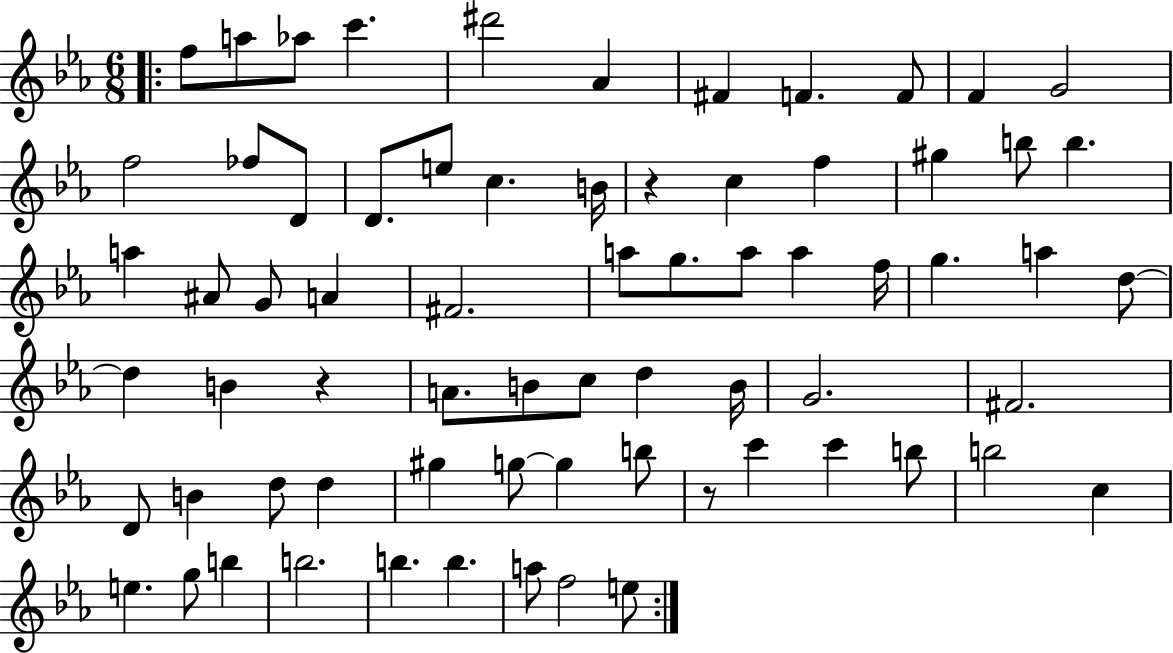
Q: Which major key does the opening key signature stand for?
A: Eb major